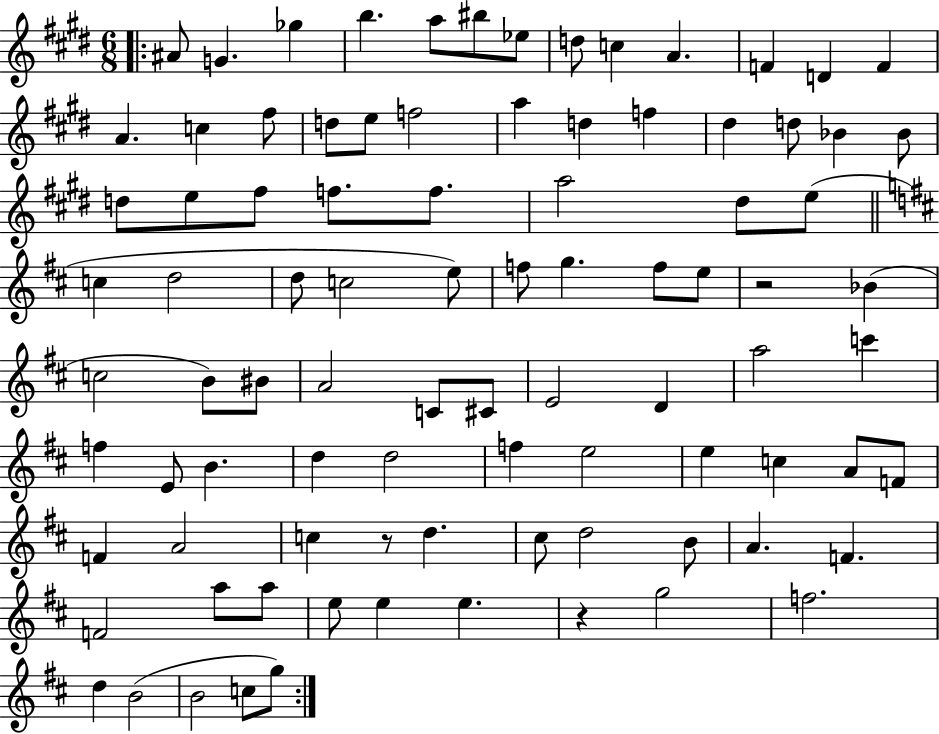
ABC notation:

X:1
T:
M:6/8
L:1/8
K:E
|: ^A =G3 _g2 | b3 a ^b _e | =d =c2 A3 | =F2 =D2 =F2 |
A3 =c2 f | =d e =f4 | a2 =d2 =f2 | d2 =d _B2 _B |
=d e f =f3/2 =f3/2 | a4 d (e ||
K:D
=c2 d4 | d =c4 e) | =f g3 =f e | z4 (_B2 |
=c4 B) ^B | A4 =C ^C | E4 D2 | a4 =c'2 |
=f2 E B3 | d2 d4 | =f2 e4 | e2 =c2 A =F |
=F2 A4 | =c2 z d3 | c d4 B | A3 =F3 |
=F4 a a | e e2 e3 | z2 g4 | =f6 |
d2 (B4 | B4 =c g) :|